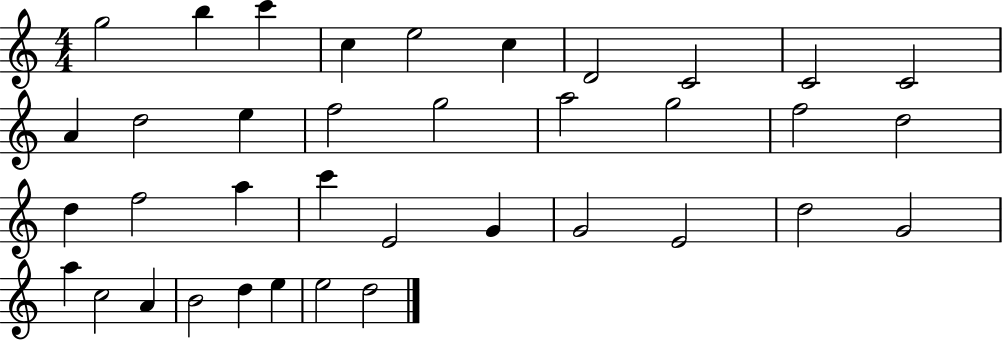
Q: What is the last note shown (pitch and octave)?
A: D5